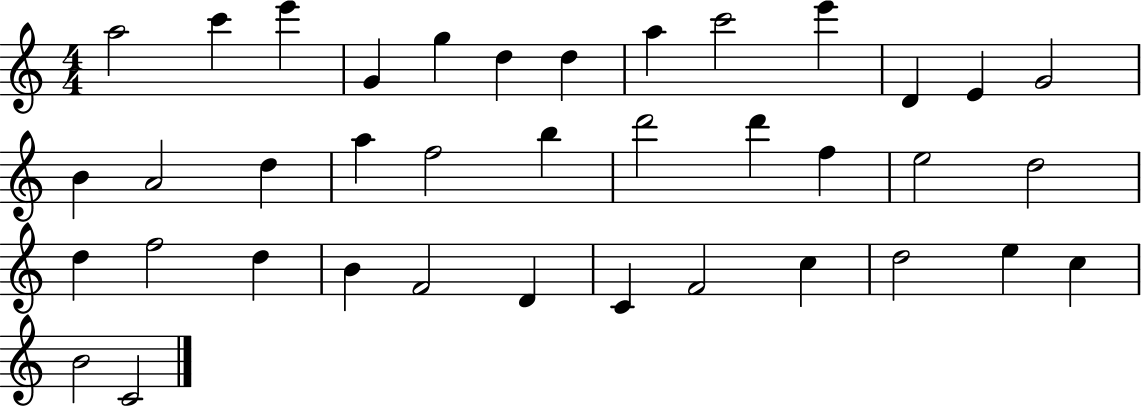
A5/h C6/q E6/q G4/q G5/q D5/q D5/q A5/q C6/h E6/q D4/q E4/q G4/h B4/q A4/h D5/q A5/q F5/h B5/q D6/h D6/q F5/q E5/h D5/h D5/q F5/h D5/q B4/q F4/h D4/q C4/q F4/h C5/q D5/h E5/q C5/q B4/h C4/h